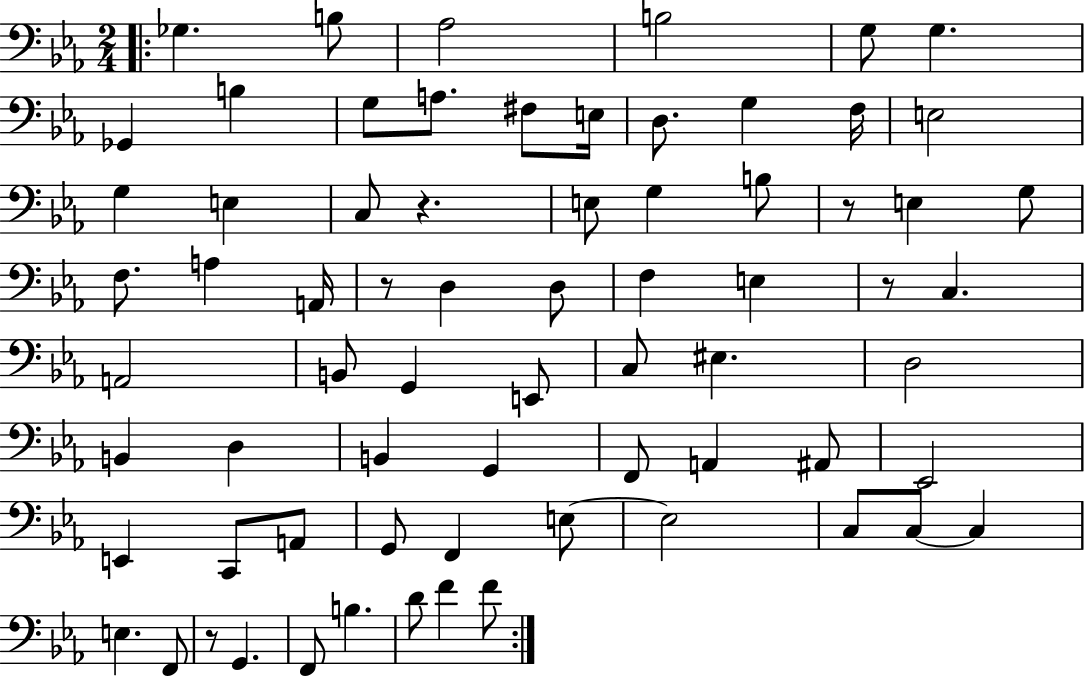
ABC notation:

X:1
T:
M:2/4
L:1/8
K:Eb clef=bass
|: _G,3 =B, | A,4 | =B,4 | G, G,3 |
_G,,2 =B,2 | G, =A,3/2 ^F, =E,/2 | D,3/2 G,2 F,/2 | =E,4 |
G,2 =E,2 | C, z3 | =E, G,2 =B, | z =E,2 G, |
F,3/2 =A,2 =A,,/2 | z D,2 D, | F,2 =E,2 | z C,3 |
=A,,4 | =B,, G,,2 =E,, | C, ^E,3 | D,4 |
=B,,2 D,2 | =B,,2 G,,2 | F,, =A,,2 ^A,, | E,,4 |
=E,,2 C,, =A,, | G,, F,,2 =E,- | =E,4 | C, C,- C,2 |
=E,3 F,, | z G,,3 | F,, =B,3 | D F2 F :|